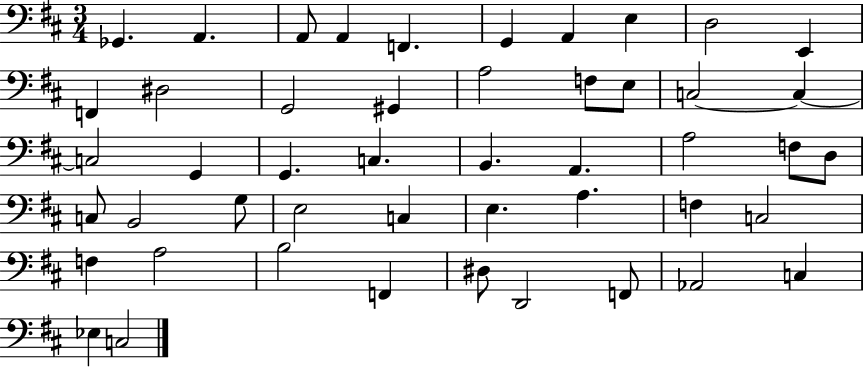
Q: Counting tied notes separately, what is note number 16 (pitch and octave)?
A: F3